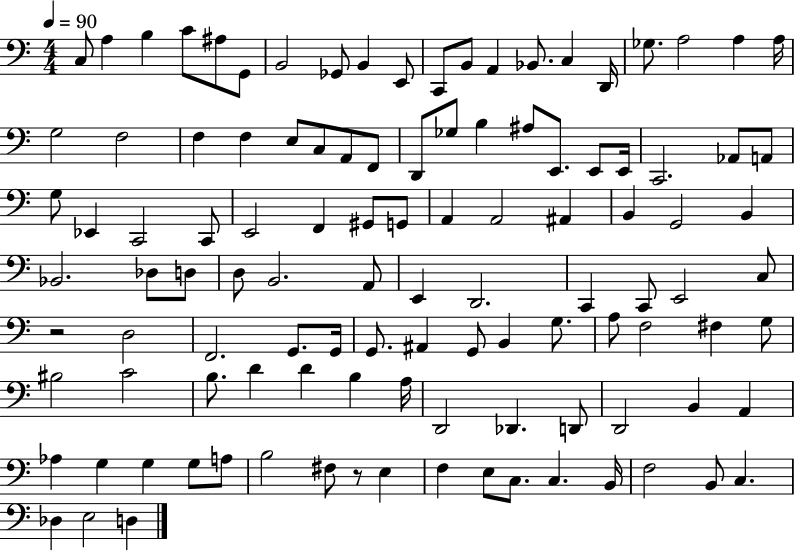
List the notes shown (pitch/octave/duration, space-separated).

C3/e A3/q B3/q C4/e A#3/e G2/e B2/h Gb2/e B2/q E2/e C2/e B2/e A2/q Bb2/e. C3/q D2/s Gb3/e. A3/h A3/q A3/s G3/h F3/h F3/q F3/q E3/e C3/e A2/e F2/e D2/e Gb3/e B3/q A#3/e E2/e. E2/e E2/s C2/h. Ab2/e A2/e G3/e Eb2/q C2/h C2/e E2/h F2/q G#2/e G2/e A2/q A2/h A#2/q B2/q G2/h B2/q Bb2/h. Db3/e D3/e D3/e B2/h. A2/e E2/q D2/h. C2/q C2/e E2/h C3/e R/h D3/h F2/h. G2/e. G2/s G2/e. A#2/q G2/e B2/q G3/e. A3/e F3/h F#3/q G3/e B#3/h C4/h B3/e. D4/q D4/q B3/q A3/s D2/h Db2/q. D2/e D2/h B2/q A2/q Ab3/q G3/q G3/q G3/e A3/e B3/h F#3/e R/e E3/q F3/q E3/e C3/e. C3/q. B2/s F3/h B2/e C3/q. Db3/q E3/h D3/q